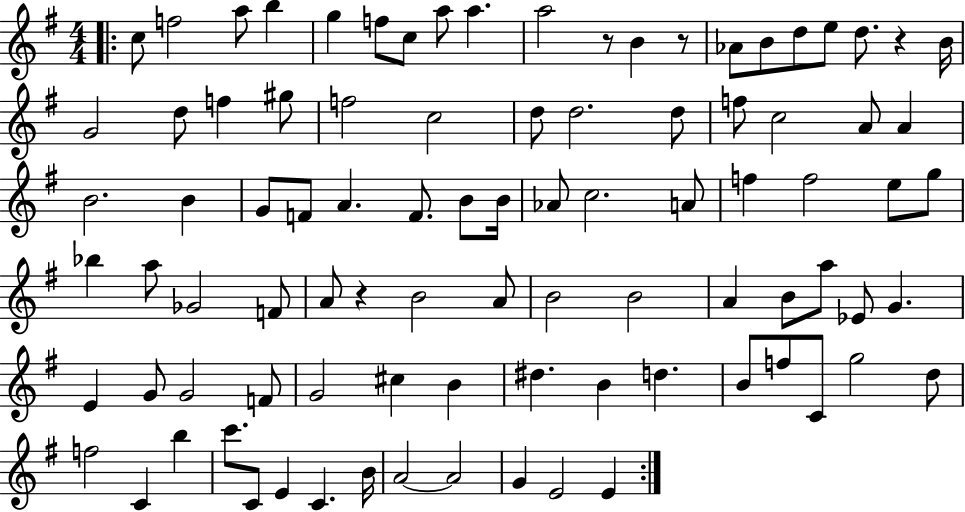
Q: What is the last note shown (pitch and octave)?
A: E4